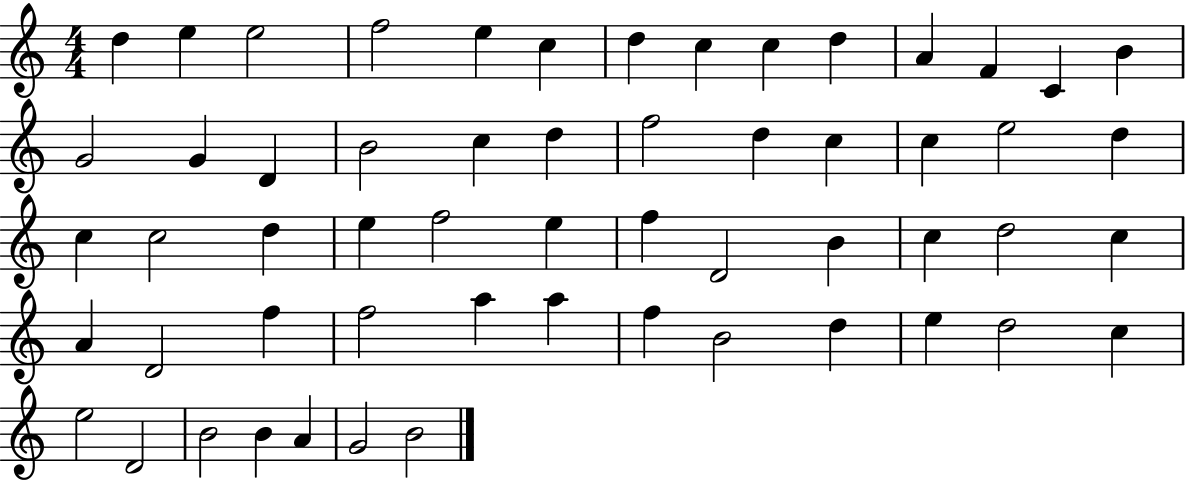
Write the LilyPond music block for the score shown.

{
  \clef treble
  \numericTimeSignature
  \time 4/4
  \key c \major
  d''4 e''4 e''2 | f''2 e''4 c''4 | d''4 c''4 c''4 d''4 | a'4 f'4 c'4 b'4 | \break g'2 g'4 d'4 | b'2 c''4 d''4 | f''2 d''4 c''4 | c''4 e''2 d''4 | \break c''4 c''2 d''4 | e''4 f''2 e''4 | f''4 d'2 b'4 | c''4 d''2 c''4 | \break a'4 d'2 f''4 | f''2 a''4 a''4 | f''4 b'2 d''4 | e''4 d''2 c''4 | \break e''2 d'2 | b'2 b'4 a'4 | g'2 b'2 | \bar "|."
}